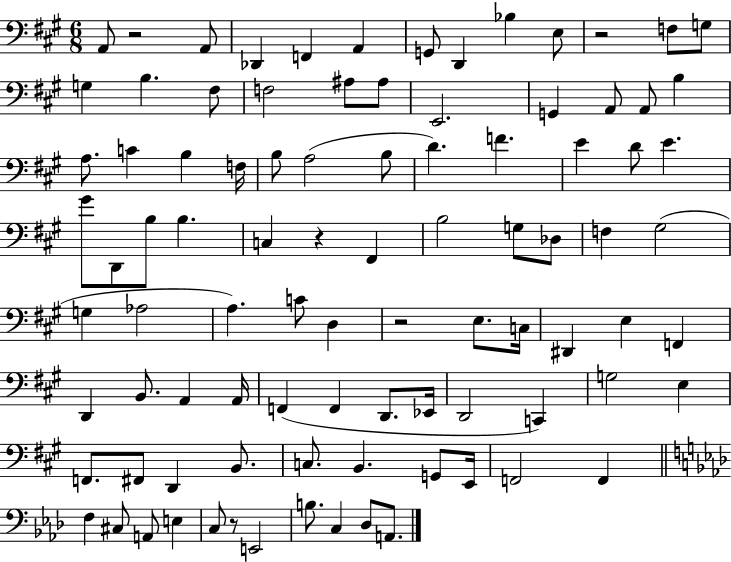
A2/e R/h A2/e Db2/q F2/q A2/q G2/e D2/q Bb3/q E3/e R/h F3/e G3/e G3/q B3/q. F#3/e F3/h A#3/e A#3/e E2/h. G2/q A2/e A2/e B3/q A3/e. C4/q B3/q F3/s B3/e A3/h B3/e D4/q. F4/q. E4/q D4/e E4/q. G#4/e D2/e B3/e B3/q. C3/q R/q F#2/q B3/h G3/e Db3/e F3/q G#3/h G3/q Ab3/h A3/q. C4/e D3/q R/h E3/e. C3/s D#2/q E3/q F2/q D2/q B2/e. A2/q A2/s F2/q F2/q D2/e. Eb2/s D2/h C2/q G3/h E3/q F2/e. F#2/e D2/q B2/e. C3/e. B2/q. G2/e E2/s F2/h F2/q F3/q C#3/e A2/e E3/q C3/e R/e E2/h B3/e. C3/q Db3/e A2/e.